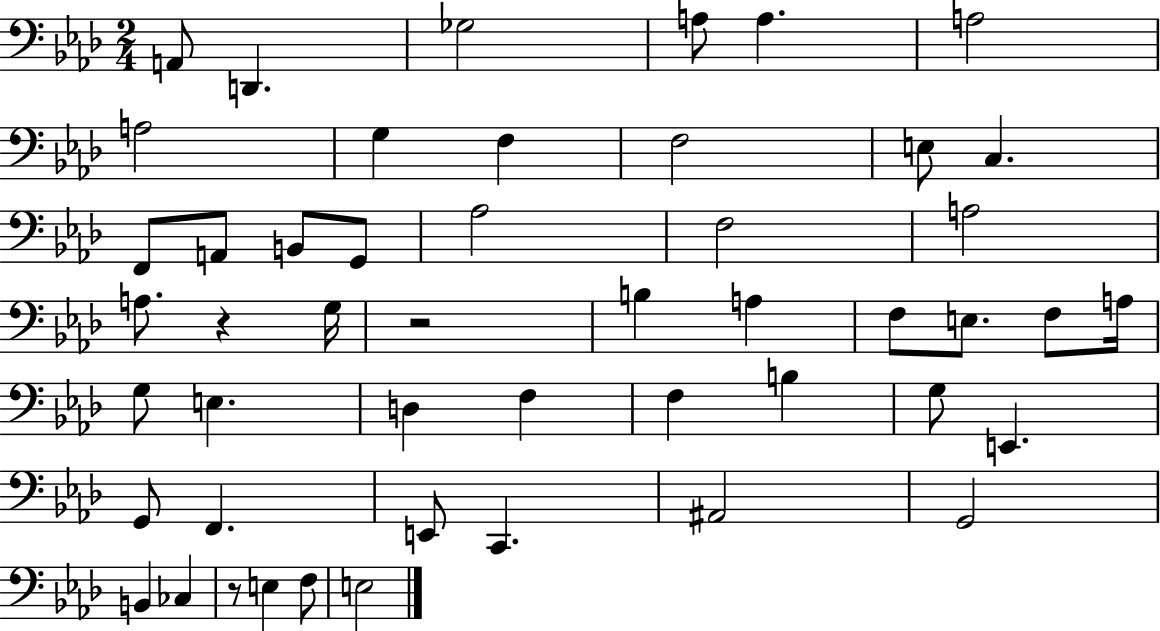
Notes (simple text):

A2/e D2/q. Gb3/h A3/e A3/q. A3/h A3/h G3/q F3/q F3/h E3/e C3/q. F2/e A2/e B2/e G2/e Ab3/h F3/h A3/h A3/e. R/q G3/s R/h B3/q A3/q F3/e E3/e. F3/e A3/s G3/e E3/q. D3/q F3/q F3/q B3/q G3/e E2/q. G2/e F2/q. E2/e C2/q. A#2/h G2/h B2/q Cb3/q R/e E3/q F3/e E3/h